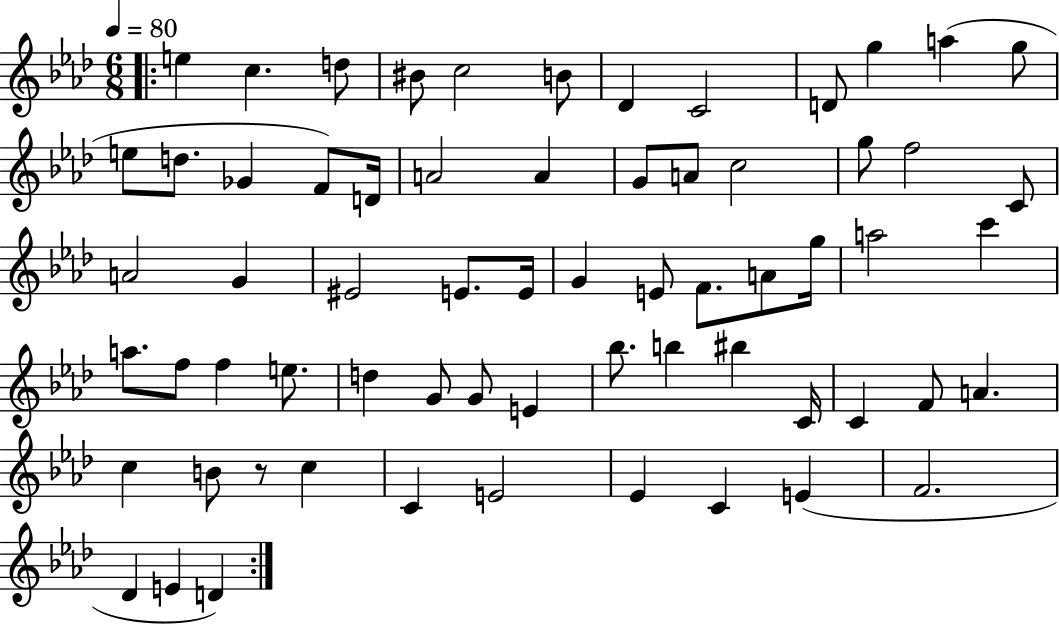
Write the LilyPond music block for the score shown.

{
  \clef treble
  \numericTimeSignature
  \time 6/8
  \key aes \major
  \tempo 4 = 80
  \repeat volta 2 { \bar ".|:" e''4 c''4. d''8 | bis'8 c''2 b'8 | des'4 c'2 | d'8 g''4 a''4( g''8 | \break e''8 d''8. ges'4 f'8) d'16 | a'2 a'4 | g'8 a'8 c''2 | g''8 f''2 c'8 | \break a'2 g'4 | eis'2 e'8. e'16 | g'4 e'8 f'8. a'8 g''16 | a''2 c'''4 | \break a''8. f''8 f''4 e''8. | d''4 g'8 g'8 e'4 | bes''8. b''4 bis''4 c'16 | c'4 f'8 a'4. | \break c''4 b'8 r8 c''4 | c'4 e'2 | ees'4 c'4 e'4( | f'2. | \break des'4 e'4 d'4) | }
}